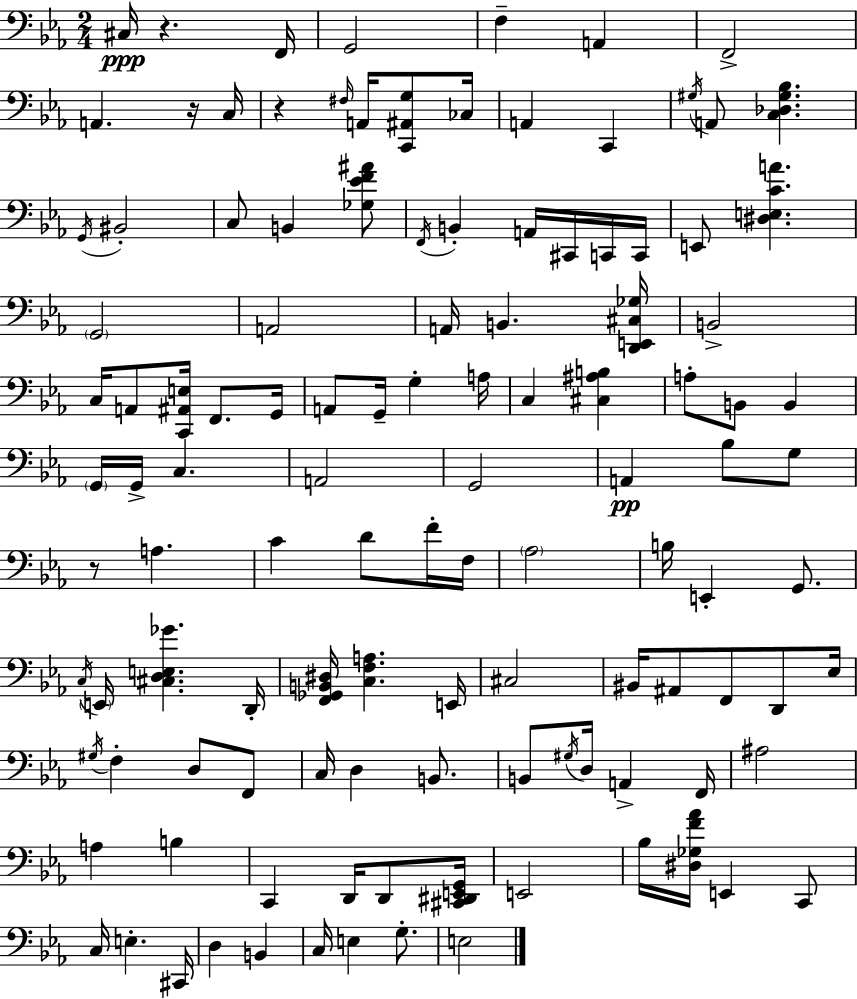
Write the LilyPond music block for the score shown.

{
  \clef bass
  \numericTimeSignature
  \time 2/4
  \key ees \major
  cis16\ppp r4. f,16 | g,2 | f4-- a,4 | f,2-> | \break a,4. r16 c16 | r4 \grace { fis16 } a,16 <c, ais, g>8 ces16 | a,4 c,4 | \acciaccatura { gis16 } a,8 <c des gis bes>4. | \break \acciaccatura { g,16 } bis,2-. | c8 b,4 <ges ees' f' ais'>8 | \acciaccatura { f,16 } b,4-. a,16 cis,16 c,16 c,16 | e,8 <dis e c' a'>4. | \break \parenthesize g,2 | a,2 | a,16 b,4. <d, e, cis ges>16 | b,2-> | \break c16 a,8 <c, ais, e>16 f,8. g,16 | a,8 g,16-- g4-. a16 | c4 <cis ais b>4 | a8-. b,8 b,4 | \break \parenthesize g,16 g,16-> c4. | a,2 | g,2 | a,4\pp bes8 g8 | \break r8 a4. | c'4 d'8 f'16-. f16 | \parenthesize aes2 | b16 e,4-. g,8. | \break \acciaccatura { c16 } \parenthesize e,16 <cis d e ges'>4. d,16-. | <f, ges, b, dis>16 <c f a>4. e,16 | cis2 | bis,16 ais,8 f,8 d,8 ees16 | \break \acciaccatura { gis16 } f4-. d8 f,8 | c16 d4 b,8. | b,8 \acciaccatura { gis16 } d16 a,4-> f,16 | ais2 | \break a4 b4 | c,4 d,16 d,8 <cis, dis, e, g,>16 | e,2 | bes16 <dis ges f' aes'>16 e,4 c,8 | \break c16 e4.-. cis,16 | d4 b,4 | c16 e4 g8.-. | e2 | \break \bar "|."
}